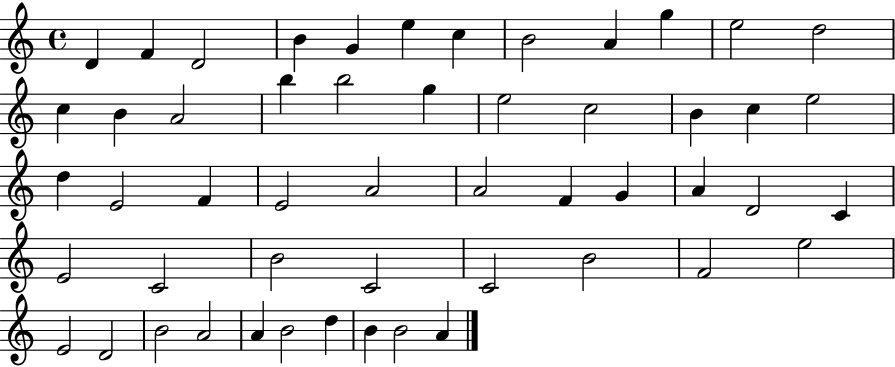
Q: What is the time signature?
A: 4/4